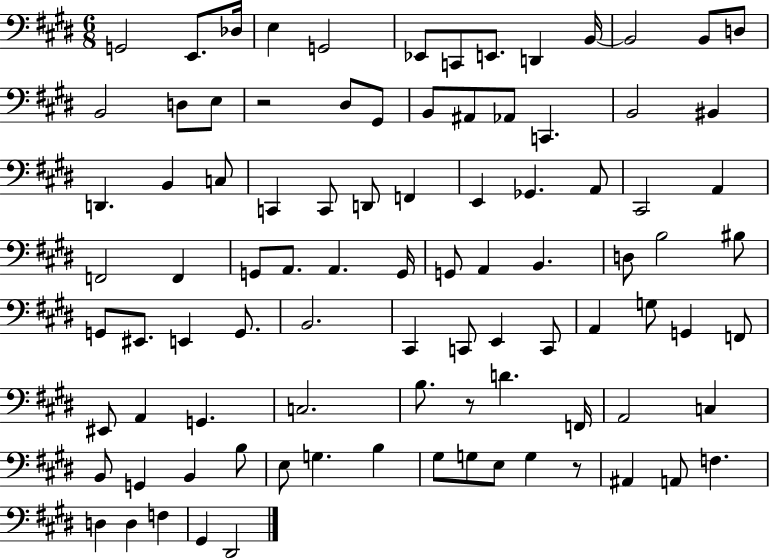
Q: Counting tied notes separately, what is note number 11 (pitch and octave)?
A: B2